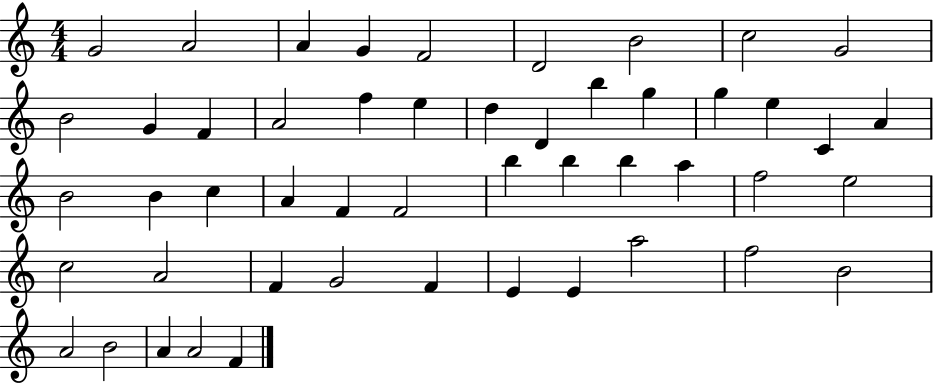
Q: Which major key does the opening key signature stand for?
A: C major